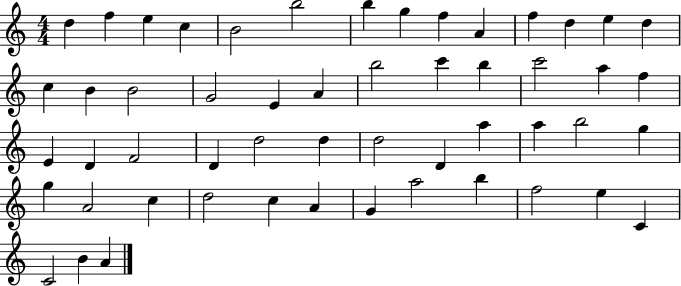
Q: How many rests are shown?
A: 0